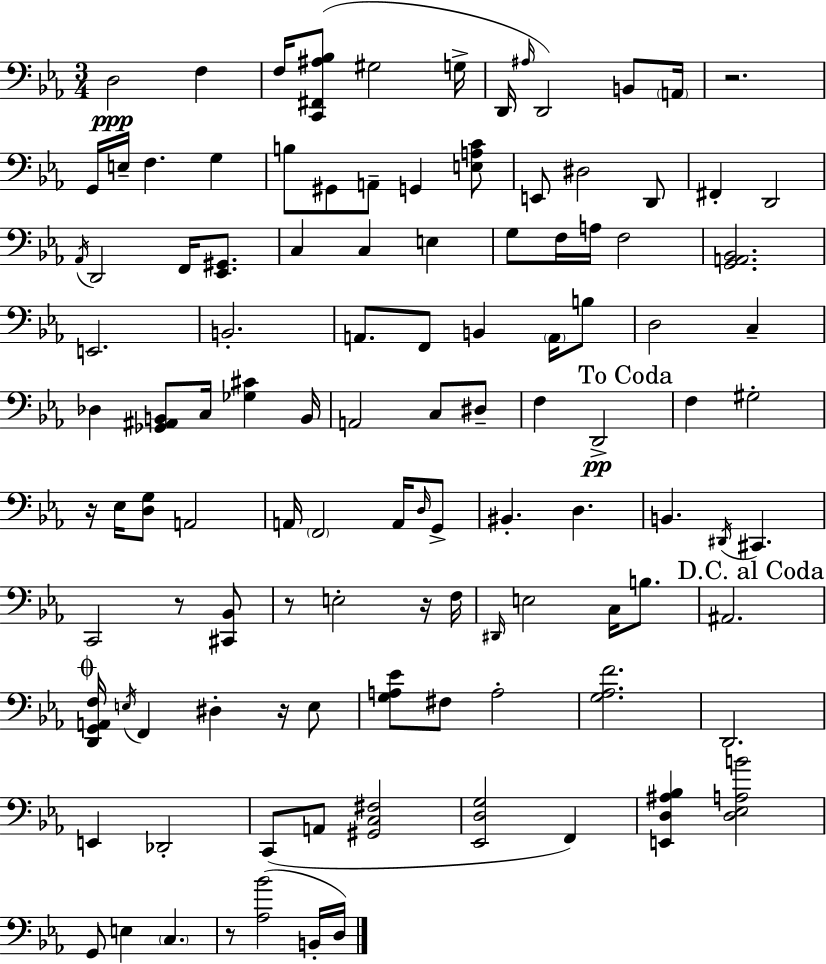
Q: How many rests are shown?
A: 7